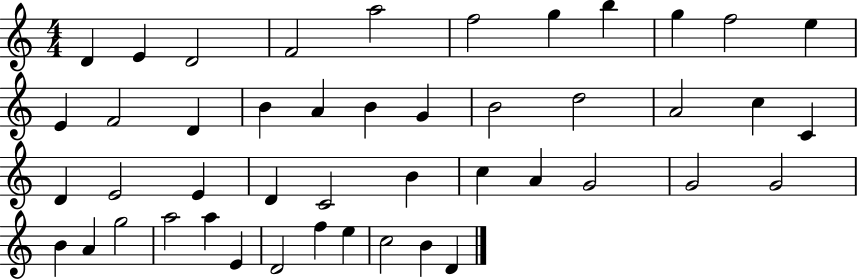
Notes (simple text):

D4/q E4/q D4/h F4/h A5/h F5/h G5/q B5/q G5/q F5/h E5/q E4/q F4/h D4/q B4/q A4/q B4/q G4/q B4/h D5/h A4/h C5/q C4/q D4/q E4/h E4/q D4/q C4/h B4/q C5/q A4/q G4/h G4/h G4/h B4/q A4/q G5/h A5/h A5/q E4/q D4/h F5/q E5/q C5/h B4/q D4/q